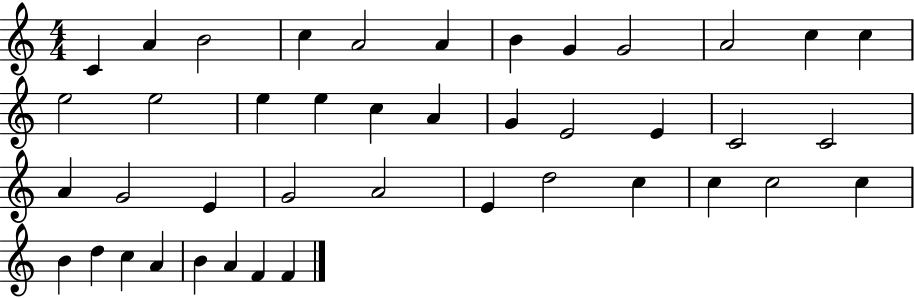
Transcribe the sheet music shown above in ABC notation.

X:1
T:
M:4/4
L:1/8
K:C
C2 A2 B4 | c2 A4 A2 | B2 G2 G4 | A4 c2 c2 |
e4 e4 | e2 e2 c2 A2 | G2 E4 E2 | C4 C4 |
A2 G4 E2 | G4 A4 | E2 d4 c2 | c2 c4 c2 |
B2 d2 c2 A2 | B2 A2 F2 F2 |]